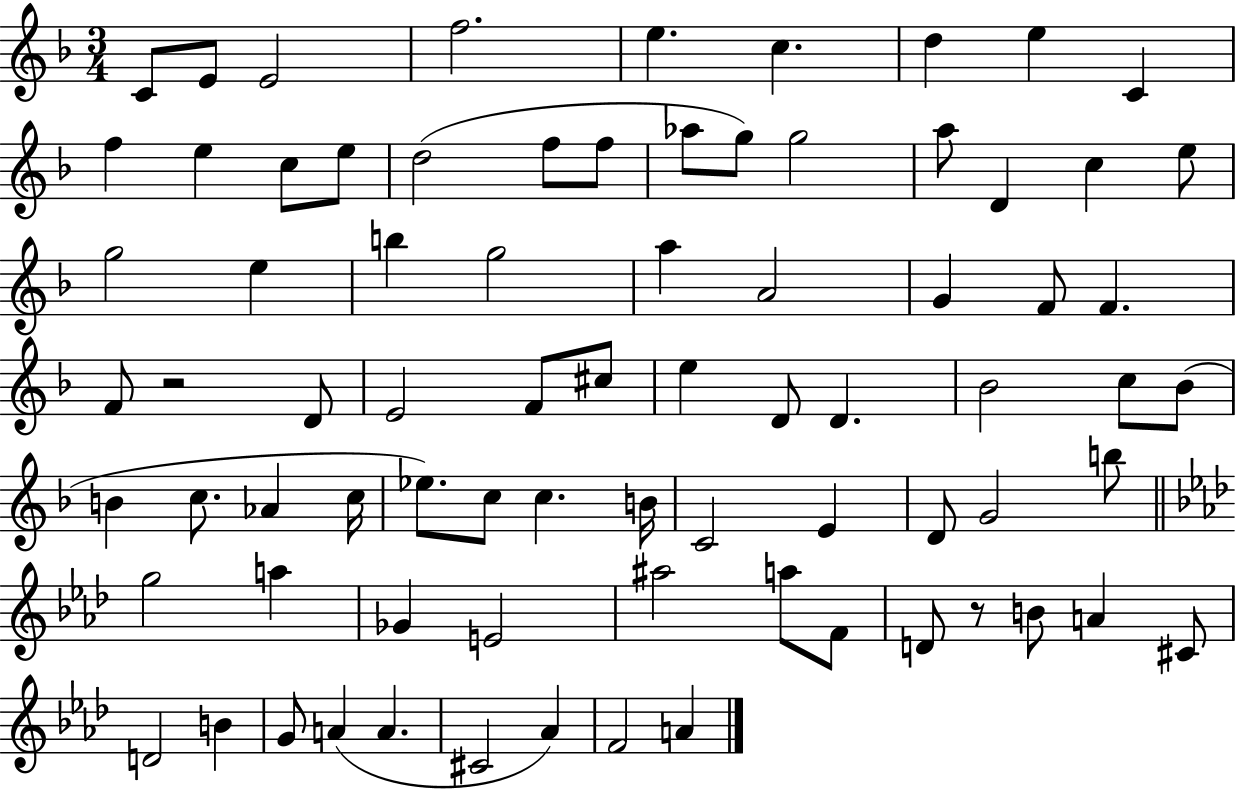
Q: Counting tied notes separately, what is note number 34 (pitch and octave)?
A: D4